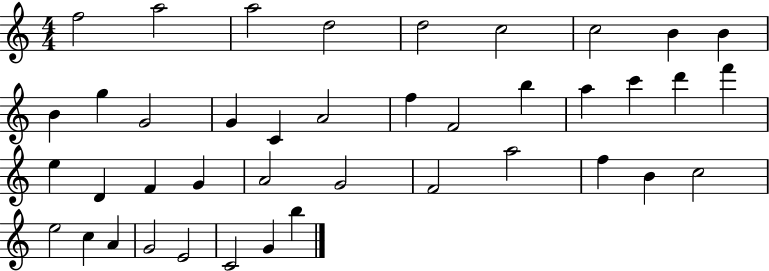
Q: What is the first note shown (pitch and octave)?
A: F5